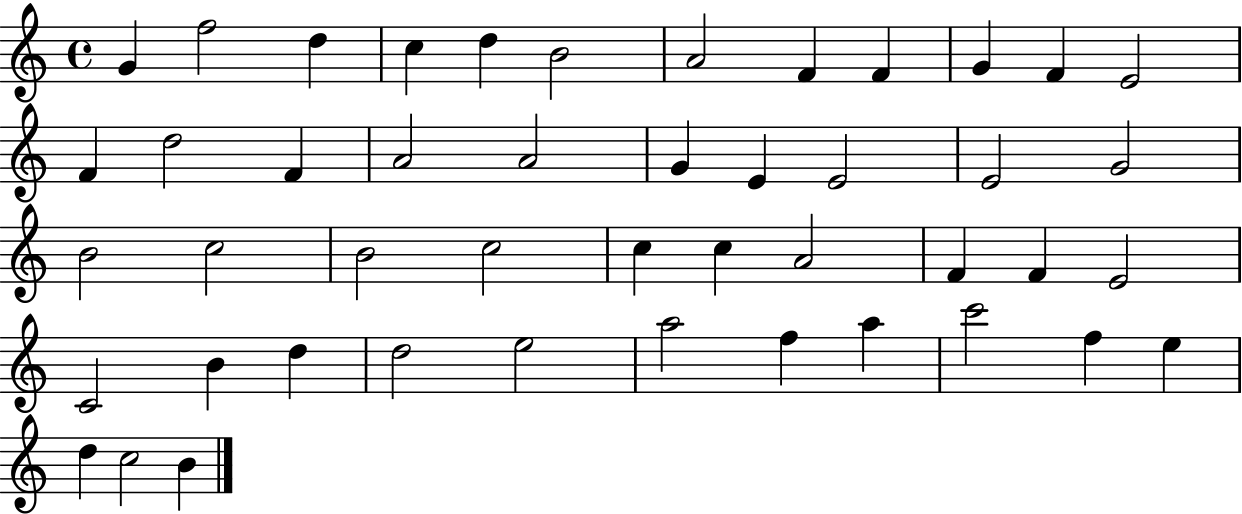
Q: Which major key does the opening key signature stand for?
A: C major